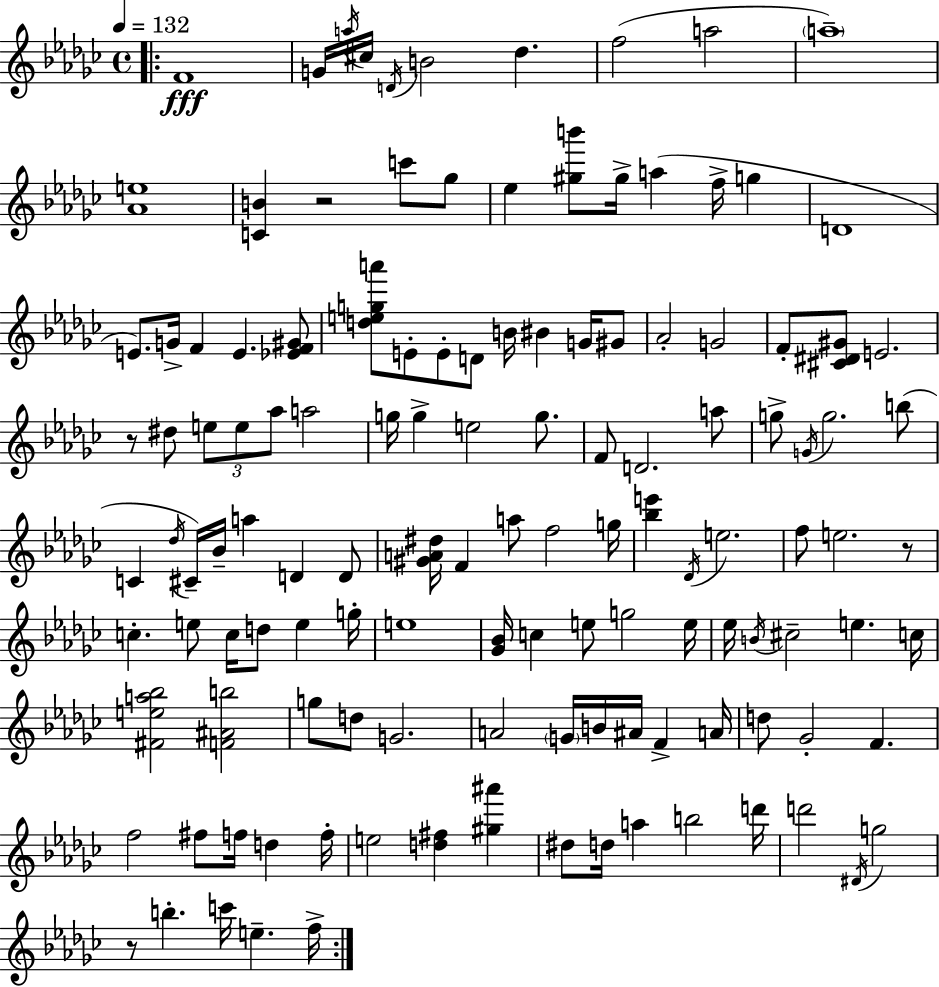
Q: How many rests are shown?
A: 4